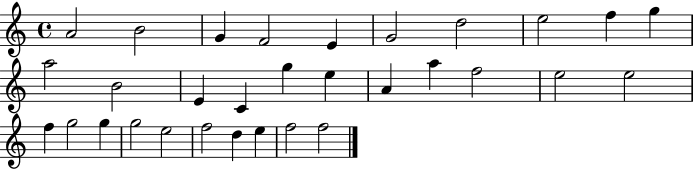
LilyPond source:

{
  \clef treble
  \time 4/4
  \defaultTimeSignature
  \key c \major
  a'2 b'2 | g'4 f'2 e'4 | g'2 d''2 | e''2 f''4 g''4 | \break a''2 b'2 | e'4 c'4 g''4 e''4 | a'4 a''4 f''2 | e''2 e''2 | \break f''4 g''2 g''4 | g''2 e''2 | f''2 d''4 e''4 | f''2 f''2 | \break \bar "|."
}